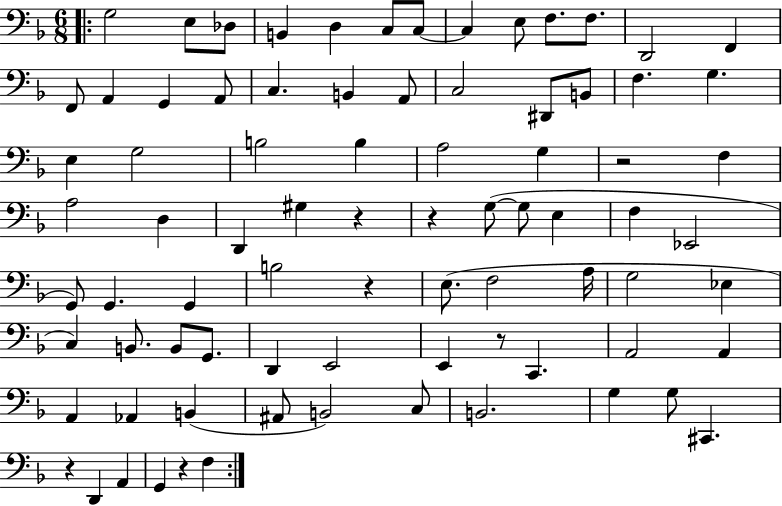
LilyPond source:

{
  \clef bass
  \numericTimeSignature
  \time 6/8
  \key f \major
  \repeat volta 2 { \bar ".|:" g2 e8 des8 | b,4 d4 c8 c8~ | c4 e8 f8. f8. | d,2 f,4 | \break f,8 a,4 g,4 a,8 | c4. b,4 a,8 | c2 dis,8 b,8 | f4. g4. | \break e4 g2 | b2 b4 | a2 g4 | r2 f4 | \break a2 d4 | d,4 gis4 r4 | r4 g8~( g8 e4 | f4 ees,2 | \break g,8) g,4. g,4 | b2 r4 | e8.( f2 a16 | g2 ees4 | \break c4) b,8. b,8 g,8. | d,4 e,2 | e,4 r8 c,4. | a,2 a,4 | \break a,4 aes,4 b,4( | ais,8 b,2) c8 | b,2. | g4 g8 cis,4. | \break r4 d,4 a,4 | g,4 r4 f4 | }
}